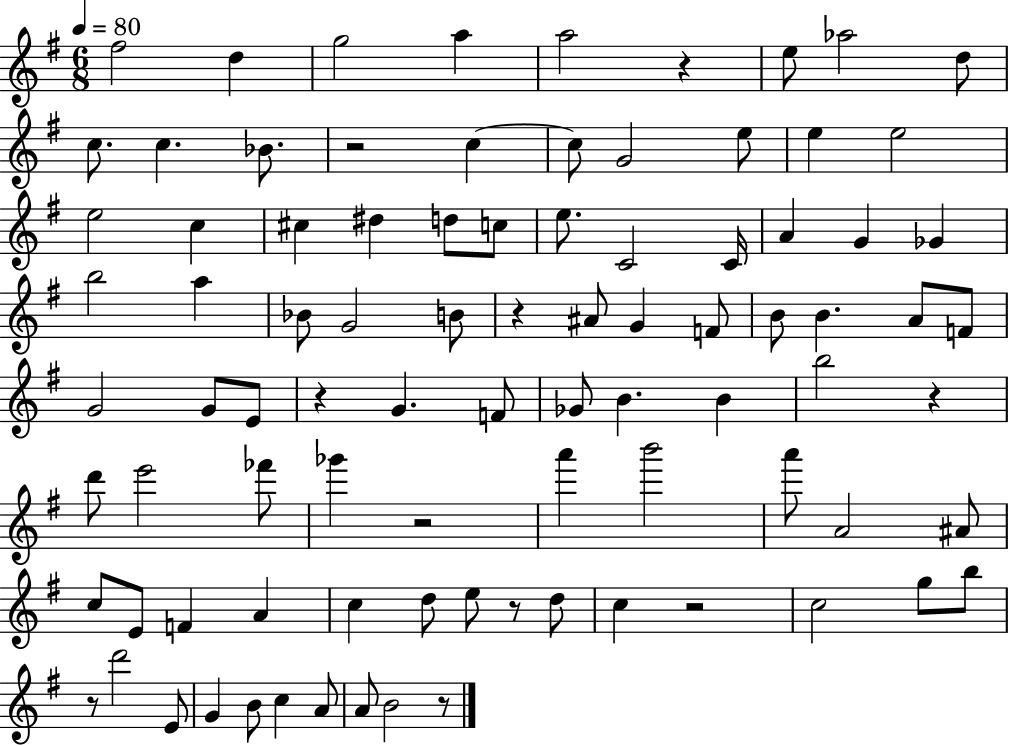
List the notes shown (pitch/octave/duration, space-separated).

F#5/h D5/q G5/h A5/q A5/h R/q E5/e Ab5/h D5/e C5/e. C5/q. Bb4/e. R/h C5/q C5/e G4/h E5/e E5/q E5/h E5/h C5/q C#5/q D#5/q D5/e C5/e E5/e. C4/h C4/s A4/q G4/q Gb4/q B5/h A5/q Bb4/e G4/h B4/e R/q A#4/e G4/q F4/e B4/e B4/q. A4/e F4/e G4/h G4/e E4/e R/q G4/q. F4/e Gb4/e B4/q. B4/q B5/h R/q D6/e E6/h Fb6/e Gb6/q R/h A6/q B6/h A6/e A4/h A#4/e C5/e E4/e F4/q A4/q C5/q D5/e E5/e R/e D5/e C5/q R/h C5/h G5/e B5/e R/e D6/h E4/e G4/q B4/e C5/q A4/e A4/e B4/h R/e